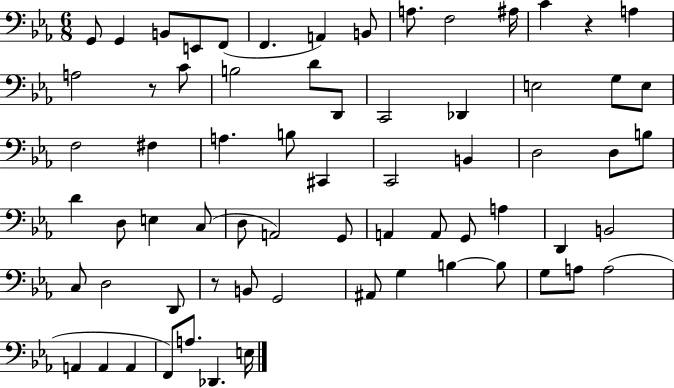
{
  \clef bass
  \numericTimeSignature
  \time 6/8
  \key ees \major
  g,8 g,4 b,8 e,8 f,8( | f,4. a,4) b,8 | a8. f2 ais16 | c'4 r4 a4 | \break a2 r8 c'8 | b2 d'8 d,8 | c,2 des,4 | e2 g8 e8 | \break f2 fis4 | a4. b8 cis,4 | c,2 b,4 | d2 d8 b8 | \break d'4 d8 e4 c8( | d8 a,2) g,8 | a,4 a,8 g,8 a4 | d,4 b,2 | \break c8 d2 d,8 | r8 b,8 g,2 | ais,8 g4 b4~ b8 | g8 a8 a2( | \break a,4 a,4 a,4 | f,8) a8. des,4. e16 | \bar "|."
}